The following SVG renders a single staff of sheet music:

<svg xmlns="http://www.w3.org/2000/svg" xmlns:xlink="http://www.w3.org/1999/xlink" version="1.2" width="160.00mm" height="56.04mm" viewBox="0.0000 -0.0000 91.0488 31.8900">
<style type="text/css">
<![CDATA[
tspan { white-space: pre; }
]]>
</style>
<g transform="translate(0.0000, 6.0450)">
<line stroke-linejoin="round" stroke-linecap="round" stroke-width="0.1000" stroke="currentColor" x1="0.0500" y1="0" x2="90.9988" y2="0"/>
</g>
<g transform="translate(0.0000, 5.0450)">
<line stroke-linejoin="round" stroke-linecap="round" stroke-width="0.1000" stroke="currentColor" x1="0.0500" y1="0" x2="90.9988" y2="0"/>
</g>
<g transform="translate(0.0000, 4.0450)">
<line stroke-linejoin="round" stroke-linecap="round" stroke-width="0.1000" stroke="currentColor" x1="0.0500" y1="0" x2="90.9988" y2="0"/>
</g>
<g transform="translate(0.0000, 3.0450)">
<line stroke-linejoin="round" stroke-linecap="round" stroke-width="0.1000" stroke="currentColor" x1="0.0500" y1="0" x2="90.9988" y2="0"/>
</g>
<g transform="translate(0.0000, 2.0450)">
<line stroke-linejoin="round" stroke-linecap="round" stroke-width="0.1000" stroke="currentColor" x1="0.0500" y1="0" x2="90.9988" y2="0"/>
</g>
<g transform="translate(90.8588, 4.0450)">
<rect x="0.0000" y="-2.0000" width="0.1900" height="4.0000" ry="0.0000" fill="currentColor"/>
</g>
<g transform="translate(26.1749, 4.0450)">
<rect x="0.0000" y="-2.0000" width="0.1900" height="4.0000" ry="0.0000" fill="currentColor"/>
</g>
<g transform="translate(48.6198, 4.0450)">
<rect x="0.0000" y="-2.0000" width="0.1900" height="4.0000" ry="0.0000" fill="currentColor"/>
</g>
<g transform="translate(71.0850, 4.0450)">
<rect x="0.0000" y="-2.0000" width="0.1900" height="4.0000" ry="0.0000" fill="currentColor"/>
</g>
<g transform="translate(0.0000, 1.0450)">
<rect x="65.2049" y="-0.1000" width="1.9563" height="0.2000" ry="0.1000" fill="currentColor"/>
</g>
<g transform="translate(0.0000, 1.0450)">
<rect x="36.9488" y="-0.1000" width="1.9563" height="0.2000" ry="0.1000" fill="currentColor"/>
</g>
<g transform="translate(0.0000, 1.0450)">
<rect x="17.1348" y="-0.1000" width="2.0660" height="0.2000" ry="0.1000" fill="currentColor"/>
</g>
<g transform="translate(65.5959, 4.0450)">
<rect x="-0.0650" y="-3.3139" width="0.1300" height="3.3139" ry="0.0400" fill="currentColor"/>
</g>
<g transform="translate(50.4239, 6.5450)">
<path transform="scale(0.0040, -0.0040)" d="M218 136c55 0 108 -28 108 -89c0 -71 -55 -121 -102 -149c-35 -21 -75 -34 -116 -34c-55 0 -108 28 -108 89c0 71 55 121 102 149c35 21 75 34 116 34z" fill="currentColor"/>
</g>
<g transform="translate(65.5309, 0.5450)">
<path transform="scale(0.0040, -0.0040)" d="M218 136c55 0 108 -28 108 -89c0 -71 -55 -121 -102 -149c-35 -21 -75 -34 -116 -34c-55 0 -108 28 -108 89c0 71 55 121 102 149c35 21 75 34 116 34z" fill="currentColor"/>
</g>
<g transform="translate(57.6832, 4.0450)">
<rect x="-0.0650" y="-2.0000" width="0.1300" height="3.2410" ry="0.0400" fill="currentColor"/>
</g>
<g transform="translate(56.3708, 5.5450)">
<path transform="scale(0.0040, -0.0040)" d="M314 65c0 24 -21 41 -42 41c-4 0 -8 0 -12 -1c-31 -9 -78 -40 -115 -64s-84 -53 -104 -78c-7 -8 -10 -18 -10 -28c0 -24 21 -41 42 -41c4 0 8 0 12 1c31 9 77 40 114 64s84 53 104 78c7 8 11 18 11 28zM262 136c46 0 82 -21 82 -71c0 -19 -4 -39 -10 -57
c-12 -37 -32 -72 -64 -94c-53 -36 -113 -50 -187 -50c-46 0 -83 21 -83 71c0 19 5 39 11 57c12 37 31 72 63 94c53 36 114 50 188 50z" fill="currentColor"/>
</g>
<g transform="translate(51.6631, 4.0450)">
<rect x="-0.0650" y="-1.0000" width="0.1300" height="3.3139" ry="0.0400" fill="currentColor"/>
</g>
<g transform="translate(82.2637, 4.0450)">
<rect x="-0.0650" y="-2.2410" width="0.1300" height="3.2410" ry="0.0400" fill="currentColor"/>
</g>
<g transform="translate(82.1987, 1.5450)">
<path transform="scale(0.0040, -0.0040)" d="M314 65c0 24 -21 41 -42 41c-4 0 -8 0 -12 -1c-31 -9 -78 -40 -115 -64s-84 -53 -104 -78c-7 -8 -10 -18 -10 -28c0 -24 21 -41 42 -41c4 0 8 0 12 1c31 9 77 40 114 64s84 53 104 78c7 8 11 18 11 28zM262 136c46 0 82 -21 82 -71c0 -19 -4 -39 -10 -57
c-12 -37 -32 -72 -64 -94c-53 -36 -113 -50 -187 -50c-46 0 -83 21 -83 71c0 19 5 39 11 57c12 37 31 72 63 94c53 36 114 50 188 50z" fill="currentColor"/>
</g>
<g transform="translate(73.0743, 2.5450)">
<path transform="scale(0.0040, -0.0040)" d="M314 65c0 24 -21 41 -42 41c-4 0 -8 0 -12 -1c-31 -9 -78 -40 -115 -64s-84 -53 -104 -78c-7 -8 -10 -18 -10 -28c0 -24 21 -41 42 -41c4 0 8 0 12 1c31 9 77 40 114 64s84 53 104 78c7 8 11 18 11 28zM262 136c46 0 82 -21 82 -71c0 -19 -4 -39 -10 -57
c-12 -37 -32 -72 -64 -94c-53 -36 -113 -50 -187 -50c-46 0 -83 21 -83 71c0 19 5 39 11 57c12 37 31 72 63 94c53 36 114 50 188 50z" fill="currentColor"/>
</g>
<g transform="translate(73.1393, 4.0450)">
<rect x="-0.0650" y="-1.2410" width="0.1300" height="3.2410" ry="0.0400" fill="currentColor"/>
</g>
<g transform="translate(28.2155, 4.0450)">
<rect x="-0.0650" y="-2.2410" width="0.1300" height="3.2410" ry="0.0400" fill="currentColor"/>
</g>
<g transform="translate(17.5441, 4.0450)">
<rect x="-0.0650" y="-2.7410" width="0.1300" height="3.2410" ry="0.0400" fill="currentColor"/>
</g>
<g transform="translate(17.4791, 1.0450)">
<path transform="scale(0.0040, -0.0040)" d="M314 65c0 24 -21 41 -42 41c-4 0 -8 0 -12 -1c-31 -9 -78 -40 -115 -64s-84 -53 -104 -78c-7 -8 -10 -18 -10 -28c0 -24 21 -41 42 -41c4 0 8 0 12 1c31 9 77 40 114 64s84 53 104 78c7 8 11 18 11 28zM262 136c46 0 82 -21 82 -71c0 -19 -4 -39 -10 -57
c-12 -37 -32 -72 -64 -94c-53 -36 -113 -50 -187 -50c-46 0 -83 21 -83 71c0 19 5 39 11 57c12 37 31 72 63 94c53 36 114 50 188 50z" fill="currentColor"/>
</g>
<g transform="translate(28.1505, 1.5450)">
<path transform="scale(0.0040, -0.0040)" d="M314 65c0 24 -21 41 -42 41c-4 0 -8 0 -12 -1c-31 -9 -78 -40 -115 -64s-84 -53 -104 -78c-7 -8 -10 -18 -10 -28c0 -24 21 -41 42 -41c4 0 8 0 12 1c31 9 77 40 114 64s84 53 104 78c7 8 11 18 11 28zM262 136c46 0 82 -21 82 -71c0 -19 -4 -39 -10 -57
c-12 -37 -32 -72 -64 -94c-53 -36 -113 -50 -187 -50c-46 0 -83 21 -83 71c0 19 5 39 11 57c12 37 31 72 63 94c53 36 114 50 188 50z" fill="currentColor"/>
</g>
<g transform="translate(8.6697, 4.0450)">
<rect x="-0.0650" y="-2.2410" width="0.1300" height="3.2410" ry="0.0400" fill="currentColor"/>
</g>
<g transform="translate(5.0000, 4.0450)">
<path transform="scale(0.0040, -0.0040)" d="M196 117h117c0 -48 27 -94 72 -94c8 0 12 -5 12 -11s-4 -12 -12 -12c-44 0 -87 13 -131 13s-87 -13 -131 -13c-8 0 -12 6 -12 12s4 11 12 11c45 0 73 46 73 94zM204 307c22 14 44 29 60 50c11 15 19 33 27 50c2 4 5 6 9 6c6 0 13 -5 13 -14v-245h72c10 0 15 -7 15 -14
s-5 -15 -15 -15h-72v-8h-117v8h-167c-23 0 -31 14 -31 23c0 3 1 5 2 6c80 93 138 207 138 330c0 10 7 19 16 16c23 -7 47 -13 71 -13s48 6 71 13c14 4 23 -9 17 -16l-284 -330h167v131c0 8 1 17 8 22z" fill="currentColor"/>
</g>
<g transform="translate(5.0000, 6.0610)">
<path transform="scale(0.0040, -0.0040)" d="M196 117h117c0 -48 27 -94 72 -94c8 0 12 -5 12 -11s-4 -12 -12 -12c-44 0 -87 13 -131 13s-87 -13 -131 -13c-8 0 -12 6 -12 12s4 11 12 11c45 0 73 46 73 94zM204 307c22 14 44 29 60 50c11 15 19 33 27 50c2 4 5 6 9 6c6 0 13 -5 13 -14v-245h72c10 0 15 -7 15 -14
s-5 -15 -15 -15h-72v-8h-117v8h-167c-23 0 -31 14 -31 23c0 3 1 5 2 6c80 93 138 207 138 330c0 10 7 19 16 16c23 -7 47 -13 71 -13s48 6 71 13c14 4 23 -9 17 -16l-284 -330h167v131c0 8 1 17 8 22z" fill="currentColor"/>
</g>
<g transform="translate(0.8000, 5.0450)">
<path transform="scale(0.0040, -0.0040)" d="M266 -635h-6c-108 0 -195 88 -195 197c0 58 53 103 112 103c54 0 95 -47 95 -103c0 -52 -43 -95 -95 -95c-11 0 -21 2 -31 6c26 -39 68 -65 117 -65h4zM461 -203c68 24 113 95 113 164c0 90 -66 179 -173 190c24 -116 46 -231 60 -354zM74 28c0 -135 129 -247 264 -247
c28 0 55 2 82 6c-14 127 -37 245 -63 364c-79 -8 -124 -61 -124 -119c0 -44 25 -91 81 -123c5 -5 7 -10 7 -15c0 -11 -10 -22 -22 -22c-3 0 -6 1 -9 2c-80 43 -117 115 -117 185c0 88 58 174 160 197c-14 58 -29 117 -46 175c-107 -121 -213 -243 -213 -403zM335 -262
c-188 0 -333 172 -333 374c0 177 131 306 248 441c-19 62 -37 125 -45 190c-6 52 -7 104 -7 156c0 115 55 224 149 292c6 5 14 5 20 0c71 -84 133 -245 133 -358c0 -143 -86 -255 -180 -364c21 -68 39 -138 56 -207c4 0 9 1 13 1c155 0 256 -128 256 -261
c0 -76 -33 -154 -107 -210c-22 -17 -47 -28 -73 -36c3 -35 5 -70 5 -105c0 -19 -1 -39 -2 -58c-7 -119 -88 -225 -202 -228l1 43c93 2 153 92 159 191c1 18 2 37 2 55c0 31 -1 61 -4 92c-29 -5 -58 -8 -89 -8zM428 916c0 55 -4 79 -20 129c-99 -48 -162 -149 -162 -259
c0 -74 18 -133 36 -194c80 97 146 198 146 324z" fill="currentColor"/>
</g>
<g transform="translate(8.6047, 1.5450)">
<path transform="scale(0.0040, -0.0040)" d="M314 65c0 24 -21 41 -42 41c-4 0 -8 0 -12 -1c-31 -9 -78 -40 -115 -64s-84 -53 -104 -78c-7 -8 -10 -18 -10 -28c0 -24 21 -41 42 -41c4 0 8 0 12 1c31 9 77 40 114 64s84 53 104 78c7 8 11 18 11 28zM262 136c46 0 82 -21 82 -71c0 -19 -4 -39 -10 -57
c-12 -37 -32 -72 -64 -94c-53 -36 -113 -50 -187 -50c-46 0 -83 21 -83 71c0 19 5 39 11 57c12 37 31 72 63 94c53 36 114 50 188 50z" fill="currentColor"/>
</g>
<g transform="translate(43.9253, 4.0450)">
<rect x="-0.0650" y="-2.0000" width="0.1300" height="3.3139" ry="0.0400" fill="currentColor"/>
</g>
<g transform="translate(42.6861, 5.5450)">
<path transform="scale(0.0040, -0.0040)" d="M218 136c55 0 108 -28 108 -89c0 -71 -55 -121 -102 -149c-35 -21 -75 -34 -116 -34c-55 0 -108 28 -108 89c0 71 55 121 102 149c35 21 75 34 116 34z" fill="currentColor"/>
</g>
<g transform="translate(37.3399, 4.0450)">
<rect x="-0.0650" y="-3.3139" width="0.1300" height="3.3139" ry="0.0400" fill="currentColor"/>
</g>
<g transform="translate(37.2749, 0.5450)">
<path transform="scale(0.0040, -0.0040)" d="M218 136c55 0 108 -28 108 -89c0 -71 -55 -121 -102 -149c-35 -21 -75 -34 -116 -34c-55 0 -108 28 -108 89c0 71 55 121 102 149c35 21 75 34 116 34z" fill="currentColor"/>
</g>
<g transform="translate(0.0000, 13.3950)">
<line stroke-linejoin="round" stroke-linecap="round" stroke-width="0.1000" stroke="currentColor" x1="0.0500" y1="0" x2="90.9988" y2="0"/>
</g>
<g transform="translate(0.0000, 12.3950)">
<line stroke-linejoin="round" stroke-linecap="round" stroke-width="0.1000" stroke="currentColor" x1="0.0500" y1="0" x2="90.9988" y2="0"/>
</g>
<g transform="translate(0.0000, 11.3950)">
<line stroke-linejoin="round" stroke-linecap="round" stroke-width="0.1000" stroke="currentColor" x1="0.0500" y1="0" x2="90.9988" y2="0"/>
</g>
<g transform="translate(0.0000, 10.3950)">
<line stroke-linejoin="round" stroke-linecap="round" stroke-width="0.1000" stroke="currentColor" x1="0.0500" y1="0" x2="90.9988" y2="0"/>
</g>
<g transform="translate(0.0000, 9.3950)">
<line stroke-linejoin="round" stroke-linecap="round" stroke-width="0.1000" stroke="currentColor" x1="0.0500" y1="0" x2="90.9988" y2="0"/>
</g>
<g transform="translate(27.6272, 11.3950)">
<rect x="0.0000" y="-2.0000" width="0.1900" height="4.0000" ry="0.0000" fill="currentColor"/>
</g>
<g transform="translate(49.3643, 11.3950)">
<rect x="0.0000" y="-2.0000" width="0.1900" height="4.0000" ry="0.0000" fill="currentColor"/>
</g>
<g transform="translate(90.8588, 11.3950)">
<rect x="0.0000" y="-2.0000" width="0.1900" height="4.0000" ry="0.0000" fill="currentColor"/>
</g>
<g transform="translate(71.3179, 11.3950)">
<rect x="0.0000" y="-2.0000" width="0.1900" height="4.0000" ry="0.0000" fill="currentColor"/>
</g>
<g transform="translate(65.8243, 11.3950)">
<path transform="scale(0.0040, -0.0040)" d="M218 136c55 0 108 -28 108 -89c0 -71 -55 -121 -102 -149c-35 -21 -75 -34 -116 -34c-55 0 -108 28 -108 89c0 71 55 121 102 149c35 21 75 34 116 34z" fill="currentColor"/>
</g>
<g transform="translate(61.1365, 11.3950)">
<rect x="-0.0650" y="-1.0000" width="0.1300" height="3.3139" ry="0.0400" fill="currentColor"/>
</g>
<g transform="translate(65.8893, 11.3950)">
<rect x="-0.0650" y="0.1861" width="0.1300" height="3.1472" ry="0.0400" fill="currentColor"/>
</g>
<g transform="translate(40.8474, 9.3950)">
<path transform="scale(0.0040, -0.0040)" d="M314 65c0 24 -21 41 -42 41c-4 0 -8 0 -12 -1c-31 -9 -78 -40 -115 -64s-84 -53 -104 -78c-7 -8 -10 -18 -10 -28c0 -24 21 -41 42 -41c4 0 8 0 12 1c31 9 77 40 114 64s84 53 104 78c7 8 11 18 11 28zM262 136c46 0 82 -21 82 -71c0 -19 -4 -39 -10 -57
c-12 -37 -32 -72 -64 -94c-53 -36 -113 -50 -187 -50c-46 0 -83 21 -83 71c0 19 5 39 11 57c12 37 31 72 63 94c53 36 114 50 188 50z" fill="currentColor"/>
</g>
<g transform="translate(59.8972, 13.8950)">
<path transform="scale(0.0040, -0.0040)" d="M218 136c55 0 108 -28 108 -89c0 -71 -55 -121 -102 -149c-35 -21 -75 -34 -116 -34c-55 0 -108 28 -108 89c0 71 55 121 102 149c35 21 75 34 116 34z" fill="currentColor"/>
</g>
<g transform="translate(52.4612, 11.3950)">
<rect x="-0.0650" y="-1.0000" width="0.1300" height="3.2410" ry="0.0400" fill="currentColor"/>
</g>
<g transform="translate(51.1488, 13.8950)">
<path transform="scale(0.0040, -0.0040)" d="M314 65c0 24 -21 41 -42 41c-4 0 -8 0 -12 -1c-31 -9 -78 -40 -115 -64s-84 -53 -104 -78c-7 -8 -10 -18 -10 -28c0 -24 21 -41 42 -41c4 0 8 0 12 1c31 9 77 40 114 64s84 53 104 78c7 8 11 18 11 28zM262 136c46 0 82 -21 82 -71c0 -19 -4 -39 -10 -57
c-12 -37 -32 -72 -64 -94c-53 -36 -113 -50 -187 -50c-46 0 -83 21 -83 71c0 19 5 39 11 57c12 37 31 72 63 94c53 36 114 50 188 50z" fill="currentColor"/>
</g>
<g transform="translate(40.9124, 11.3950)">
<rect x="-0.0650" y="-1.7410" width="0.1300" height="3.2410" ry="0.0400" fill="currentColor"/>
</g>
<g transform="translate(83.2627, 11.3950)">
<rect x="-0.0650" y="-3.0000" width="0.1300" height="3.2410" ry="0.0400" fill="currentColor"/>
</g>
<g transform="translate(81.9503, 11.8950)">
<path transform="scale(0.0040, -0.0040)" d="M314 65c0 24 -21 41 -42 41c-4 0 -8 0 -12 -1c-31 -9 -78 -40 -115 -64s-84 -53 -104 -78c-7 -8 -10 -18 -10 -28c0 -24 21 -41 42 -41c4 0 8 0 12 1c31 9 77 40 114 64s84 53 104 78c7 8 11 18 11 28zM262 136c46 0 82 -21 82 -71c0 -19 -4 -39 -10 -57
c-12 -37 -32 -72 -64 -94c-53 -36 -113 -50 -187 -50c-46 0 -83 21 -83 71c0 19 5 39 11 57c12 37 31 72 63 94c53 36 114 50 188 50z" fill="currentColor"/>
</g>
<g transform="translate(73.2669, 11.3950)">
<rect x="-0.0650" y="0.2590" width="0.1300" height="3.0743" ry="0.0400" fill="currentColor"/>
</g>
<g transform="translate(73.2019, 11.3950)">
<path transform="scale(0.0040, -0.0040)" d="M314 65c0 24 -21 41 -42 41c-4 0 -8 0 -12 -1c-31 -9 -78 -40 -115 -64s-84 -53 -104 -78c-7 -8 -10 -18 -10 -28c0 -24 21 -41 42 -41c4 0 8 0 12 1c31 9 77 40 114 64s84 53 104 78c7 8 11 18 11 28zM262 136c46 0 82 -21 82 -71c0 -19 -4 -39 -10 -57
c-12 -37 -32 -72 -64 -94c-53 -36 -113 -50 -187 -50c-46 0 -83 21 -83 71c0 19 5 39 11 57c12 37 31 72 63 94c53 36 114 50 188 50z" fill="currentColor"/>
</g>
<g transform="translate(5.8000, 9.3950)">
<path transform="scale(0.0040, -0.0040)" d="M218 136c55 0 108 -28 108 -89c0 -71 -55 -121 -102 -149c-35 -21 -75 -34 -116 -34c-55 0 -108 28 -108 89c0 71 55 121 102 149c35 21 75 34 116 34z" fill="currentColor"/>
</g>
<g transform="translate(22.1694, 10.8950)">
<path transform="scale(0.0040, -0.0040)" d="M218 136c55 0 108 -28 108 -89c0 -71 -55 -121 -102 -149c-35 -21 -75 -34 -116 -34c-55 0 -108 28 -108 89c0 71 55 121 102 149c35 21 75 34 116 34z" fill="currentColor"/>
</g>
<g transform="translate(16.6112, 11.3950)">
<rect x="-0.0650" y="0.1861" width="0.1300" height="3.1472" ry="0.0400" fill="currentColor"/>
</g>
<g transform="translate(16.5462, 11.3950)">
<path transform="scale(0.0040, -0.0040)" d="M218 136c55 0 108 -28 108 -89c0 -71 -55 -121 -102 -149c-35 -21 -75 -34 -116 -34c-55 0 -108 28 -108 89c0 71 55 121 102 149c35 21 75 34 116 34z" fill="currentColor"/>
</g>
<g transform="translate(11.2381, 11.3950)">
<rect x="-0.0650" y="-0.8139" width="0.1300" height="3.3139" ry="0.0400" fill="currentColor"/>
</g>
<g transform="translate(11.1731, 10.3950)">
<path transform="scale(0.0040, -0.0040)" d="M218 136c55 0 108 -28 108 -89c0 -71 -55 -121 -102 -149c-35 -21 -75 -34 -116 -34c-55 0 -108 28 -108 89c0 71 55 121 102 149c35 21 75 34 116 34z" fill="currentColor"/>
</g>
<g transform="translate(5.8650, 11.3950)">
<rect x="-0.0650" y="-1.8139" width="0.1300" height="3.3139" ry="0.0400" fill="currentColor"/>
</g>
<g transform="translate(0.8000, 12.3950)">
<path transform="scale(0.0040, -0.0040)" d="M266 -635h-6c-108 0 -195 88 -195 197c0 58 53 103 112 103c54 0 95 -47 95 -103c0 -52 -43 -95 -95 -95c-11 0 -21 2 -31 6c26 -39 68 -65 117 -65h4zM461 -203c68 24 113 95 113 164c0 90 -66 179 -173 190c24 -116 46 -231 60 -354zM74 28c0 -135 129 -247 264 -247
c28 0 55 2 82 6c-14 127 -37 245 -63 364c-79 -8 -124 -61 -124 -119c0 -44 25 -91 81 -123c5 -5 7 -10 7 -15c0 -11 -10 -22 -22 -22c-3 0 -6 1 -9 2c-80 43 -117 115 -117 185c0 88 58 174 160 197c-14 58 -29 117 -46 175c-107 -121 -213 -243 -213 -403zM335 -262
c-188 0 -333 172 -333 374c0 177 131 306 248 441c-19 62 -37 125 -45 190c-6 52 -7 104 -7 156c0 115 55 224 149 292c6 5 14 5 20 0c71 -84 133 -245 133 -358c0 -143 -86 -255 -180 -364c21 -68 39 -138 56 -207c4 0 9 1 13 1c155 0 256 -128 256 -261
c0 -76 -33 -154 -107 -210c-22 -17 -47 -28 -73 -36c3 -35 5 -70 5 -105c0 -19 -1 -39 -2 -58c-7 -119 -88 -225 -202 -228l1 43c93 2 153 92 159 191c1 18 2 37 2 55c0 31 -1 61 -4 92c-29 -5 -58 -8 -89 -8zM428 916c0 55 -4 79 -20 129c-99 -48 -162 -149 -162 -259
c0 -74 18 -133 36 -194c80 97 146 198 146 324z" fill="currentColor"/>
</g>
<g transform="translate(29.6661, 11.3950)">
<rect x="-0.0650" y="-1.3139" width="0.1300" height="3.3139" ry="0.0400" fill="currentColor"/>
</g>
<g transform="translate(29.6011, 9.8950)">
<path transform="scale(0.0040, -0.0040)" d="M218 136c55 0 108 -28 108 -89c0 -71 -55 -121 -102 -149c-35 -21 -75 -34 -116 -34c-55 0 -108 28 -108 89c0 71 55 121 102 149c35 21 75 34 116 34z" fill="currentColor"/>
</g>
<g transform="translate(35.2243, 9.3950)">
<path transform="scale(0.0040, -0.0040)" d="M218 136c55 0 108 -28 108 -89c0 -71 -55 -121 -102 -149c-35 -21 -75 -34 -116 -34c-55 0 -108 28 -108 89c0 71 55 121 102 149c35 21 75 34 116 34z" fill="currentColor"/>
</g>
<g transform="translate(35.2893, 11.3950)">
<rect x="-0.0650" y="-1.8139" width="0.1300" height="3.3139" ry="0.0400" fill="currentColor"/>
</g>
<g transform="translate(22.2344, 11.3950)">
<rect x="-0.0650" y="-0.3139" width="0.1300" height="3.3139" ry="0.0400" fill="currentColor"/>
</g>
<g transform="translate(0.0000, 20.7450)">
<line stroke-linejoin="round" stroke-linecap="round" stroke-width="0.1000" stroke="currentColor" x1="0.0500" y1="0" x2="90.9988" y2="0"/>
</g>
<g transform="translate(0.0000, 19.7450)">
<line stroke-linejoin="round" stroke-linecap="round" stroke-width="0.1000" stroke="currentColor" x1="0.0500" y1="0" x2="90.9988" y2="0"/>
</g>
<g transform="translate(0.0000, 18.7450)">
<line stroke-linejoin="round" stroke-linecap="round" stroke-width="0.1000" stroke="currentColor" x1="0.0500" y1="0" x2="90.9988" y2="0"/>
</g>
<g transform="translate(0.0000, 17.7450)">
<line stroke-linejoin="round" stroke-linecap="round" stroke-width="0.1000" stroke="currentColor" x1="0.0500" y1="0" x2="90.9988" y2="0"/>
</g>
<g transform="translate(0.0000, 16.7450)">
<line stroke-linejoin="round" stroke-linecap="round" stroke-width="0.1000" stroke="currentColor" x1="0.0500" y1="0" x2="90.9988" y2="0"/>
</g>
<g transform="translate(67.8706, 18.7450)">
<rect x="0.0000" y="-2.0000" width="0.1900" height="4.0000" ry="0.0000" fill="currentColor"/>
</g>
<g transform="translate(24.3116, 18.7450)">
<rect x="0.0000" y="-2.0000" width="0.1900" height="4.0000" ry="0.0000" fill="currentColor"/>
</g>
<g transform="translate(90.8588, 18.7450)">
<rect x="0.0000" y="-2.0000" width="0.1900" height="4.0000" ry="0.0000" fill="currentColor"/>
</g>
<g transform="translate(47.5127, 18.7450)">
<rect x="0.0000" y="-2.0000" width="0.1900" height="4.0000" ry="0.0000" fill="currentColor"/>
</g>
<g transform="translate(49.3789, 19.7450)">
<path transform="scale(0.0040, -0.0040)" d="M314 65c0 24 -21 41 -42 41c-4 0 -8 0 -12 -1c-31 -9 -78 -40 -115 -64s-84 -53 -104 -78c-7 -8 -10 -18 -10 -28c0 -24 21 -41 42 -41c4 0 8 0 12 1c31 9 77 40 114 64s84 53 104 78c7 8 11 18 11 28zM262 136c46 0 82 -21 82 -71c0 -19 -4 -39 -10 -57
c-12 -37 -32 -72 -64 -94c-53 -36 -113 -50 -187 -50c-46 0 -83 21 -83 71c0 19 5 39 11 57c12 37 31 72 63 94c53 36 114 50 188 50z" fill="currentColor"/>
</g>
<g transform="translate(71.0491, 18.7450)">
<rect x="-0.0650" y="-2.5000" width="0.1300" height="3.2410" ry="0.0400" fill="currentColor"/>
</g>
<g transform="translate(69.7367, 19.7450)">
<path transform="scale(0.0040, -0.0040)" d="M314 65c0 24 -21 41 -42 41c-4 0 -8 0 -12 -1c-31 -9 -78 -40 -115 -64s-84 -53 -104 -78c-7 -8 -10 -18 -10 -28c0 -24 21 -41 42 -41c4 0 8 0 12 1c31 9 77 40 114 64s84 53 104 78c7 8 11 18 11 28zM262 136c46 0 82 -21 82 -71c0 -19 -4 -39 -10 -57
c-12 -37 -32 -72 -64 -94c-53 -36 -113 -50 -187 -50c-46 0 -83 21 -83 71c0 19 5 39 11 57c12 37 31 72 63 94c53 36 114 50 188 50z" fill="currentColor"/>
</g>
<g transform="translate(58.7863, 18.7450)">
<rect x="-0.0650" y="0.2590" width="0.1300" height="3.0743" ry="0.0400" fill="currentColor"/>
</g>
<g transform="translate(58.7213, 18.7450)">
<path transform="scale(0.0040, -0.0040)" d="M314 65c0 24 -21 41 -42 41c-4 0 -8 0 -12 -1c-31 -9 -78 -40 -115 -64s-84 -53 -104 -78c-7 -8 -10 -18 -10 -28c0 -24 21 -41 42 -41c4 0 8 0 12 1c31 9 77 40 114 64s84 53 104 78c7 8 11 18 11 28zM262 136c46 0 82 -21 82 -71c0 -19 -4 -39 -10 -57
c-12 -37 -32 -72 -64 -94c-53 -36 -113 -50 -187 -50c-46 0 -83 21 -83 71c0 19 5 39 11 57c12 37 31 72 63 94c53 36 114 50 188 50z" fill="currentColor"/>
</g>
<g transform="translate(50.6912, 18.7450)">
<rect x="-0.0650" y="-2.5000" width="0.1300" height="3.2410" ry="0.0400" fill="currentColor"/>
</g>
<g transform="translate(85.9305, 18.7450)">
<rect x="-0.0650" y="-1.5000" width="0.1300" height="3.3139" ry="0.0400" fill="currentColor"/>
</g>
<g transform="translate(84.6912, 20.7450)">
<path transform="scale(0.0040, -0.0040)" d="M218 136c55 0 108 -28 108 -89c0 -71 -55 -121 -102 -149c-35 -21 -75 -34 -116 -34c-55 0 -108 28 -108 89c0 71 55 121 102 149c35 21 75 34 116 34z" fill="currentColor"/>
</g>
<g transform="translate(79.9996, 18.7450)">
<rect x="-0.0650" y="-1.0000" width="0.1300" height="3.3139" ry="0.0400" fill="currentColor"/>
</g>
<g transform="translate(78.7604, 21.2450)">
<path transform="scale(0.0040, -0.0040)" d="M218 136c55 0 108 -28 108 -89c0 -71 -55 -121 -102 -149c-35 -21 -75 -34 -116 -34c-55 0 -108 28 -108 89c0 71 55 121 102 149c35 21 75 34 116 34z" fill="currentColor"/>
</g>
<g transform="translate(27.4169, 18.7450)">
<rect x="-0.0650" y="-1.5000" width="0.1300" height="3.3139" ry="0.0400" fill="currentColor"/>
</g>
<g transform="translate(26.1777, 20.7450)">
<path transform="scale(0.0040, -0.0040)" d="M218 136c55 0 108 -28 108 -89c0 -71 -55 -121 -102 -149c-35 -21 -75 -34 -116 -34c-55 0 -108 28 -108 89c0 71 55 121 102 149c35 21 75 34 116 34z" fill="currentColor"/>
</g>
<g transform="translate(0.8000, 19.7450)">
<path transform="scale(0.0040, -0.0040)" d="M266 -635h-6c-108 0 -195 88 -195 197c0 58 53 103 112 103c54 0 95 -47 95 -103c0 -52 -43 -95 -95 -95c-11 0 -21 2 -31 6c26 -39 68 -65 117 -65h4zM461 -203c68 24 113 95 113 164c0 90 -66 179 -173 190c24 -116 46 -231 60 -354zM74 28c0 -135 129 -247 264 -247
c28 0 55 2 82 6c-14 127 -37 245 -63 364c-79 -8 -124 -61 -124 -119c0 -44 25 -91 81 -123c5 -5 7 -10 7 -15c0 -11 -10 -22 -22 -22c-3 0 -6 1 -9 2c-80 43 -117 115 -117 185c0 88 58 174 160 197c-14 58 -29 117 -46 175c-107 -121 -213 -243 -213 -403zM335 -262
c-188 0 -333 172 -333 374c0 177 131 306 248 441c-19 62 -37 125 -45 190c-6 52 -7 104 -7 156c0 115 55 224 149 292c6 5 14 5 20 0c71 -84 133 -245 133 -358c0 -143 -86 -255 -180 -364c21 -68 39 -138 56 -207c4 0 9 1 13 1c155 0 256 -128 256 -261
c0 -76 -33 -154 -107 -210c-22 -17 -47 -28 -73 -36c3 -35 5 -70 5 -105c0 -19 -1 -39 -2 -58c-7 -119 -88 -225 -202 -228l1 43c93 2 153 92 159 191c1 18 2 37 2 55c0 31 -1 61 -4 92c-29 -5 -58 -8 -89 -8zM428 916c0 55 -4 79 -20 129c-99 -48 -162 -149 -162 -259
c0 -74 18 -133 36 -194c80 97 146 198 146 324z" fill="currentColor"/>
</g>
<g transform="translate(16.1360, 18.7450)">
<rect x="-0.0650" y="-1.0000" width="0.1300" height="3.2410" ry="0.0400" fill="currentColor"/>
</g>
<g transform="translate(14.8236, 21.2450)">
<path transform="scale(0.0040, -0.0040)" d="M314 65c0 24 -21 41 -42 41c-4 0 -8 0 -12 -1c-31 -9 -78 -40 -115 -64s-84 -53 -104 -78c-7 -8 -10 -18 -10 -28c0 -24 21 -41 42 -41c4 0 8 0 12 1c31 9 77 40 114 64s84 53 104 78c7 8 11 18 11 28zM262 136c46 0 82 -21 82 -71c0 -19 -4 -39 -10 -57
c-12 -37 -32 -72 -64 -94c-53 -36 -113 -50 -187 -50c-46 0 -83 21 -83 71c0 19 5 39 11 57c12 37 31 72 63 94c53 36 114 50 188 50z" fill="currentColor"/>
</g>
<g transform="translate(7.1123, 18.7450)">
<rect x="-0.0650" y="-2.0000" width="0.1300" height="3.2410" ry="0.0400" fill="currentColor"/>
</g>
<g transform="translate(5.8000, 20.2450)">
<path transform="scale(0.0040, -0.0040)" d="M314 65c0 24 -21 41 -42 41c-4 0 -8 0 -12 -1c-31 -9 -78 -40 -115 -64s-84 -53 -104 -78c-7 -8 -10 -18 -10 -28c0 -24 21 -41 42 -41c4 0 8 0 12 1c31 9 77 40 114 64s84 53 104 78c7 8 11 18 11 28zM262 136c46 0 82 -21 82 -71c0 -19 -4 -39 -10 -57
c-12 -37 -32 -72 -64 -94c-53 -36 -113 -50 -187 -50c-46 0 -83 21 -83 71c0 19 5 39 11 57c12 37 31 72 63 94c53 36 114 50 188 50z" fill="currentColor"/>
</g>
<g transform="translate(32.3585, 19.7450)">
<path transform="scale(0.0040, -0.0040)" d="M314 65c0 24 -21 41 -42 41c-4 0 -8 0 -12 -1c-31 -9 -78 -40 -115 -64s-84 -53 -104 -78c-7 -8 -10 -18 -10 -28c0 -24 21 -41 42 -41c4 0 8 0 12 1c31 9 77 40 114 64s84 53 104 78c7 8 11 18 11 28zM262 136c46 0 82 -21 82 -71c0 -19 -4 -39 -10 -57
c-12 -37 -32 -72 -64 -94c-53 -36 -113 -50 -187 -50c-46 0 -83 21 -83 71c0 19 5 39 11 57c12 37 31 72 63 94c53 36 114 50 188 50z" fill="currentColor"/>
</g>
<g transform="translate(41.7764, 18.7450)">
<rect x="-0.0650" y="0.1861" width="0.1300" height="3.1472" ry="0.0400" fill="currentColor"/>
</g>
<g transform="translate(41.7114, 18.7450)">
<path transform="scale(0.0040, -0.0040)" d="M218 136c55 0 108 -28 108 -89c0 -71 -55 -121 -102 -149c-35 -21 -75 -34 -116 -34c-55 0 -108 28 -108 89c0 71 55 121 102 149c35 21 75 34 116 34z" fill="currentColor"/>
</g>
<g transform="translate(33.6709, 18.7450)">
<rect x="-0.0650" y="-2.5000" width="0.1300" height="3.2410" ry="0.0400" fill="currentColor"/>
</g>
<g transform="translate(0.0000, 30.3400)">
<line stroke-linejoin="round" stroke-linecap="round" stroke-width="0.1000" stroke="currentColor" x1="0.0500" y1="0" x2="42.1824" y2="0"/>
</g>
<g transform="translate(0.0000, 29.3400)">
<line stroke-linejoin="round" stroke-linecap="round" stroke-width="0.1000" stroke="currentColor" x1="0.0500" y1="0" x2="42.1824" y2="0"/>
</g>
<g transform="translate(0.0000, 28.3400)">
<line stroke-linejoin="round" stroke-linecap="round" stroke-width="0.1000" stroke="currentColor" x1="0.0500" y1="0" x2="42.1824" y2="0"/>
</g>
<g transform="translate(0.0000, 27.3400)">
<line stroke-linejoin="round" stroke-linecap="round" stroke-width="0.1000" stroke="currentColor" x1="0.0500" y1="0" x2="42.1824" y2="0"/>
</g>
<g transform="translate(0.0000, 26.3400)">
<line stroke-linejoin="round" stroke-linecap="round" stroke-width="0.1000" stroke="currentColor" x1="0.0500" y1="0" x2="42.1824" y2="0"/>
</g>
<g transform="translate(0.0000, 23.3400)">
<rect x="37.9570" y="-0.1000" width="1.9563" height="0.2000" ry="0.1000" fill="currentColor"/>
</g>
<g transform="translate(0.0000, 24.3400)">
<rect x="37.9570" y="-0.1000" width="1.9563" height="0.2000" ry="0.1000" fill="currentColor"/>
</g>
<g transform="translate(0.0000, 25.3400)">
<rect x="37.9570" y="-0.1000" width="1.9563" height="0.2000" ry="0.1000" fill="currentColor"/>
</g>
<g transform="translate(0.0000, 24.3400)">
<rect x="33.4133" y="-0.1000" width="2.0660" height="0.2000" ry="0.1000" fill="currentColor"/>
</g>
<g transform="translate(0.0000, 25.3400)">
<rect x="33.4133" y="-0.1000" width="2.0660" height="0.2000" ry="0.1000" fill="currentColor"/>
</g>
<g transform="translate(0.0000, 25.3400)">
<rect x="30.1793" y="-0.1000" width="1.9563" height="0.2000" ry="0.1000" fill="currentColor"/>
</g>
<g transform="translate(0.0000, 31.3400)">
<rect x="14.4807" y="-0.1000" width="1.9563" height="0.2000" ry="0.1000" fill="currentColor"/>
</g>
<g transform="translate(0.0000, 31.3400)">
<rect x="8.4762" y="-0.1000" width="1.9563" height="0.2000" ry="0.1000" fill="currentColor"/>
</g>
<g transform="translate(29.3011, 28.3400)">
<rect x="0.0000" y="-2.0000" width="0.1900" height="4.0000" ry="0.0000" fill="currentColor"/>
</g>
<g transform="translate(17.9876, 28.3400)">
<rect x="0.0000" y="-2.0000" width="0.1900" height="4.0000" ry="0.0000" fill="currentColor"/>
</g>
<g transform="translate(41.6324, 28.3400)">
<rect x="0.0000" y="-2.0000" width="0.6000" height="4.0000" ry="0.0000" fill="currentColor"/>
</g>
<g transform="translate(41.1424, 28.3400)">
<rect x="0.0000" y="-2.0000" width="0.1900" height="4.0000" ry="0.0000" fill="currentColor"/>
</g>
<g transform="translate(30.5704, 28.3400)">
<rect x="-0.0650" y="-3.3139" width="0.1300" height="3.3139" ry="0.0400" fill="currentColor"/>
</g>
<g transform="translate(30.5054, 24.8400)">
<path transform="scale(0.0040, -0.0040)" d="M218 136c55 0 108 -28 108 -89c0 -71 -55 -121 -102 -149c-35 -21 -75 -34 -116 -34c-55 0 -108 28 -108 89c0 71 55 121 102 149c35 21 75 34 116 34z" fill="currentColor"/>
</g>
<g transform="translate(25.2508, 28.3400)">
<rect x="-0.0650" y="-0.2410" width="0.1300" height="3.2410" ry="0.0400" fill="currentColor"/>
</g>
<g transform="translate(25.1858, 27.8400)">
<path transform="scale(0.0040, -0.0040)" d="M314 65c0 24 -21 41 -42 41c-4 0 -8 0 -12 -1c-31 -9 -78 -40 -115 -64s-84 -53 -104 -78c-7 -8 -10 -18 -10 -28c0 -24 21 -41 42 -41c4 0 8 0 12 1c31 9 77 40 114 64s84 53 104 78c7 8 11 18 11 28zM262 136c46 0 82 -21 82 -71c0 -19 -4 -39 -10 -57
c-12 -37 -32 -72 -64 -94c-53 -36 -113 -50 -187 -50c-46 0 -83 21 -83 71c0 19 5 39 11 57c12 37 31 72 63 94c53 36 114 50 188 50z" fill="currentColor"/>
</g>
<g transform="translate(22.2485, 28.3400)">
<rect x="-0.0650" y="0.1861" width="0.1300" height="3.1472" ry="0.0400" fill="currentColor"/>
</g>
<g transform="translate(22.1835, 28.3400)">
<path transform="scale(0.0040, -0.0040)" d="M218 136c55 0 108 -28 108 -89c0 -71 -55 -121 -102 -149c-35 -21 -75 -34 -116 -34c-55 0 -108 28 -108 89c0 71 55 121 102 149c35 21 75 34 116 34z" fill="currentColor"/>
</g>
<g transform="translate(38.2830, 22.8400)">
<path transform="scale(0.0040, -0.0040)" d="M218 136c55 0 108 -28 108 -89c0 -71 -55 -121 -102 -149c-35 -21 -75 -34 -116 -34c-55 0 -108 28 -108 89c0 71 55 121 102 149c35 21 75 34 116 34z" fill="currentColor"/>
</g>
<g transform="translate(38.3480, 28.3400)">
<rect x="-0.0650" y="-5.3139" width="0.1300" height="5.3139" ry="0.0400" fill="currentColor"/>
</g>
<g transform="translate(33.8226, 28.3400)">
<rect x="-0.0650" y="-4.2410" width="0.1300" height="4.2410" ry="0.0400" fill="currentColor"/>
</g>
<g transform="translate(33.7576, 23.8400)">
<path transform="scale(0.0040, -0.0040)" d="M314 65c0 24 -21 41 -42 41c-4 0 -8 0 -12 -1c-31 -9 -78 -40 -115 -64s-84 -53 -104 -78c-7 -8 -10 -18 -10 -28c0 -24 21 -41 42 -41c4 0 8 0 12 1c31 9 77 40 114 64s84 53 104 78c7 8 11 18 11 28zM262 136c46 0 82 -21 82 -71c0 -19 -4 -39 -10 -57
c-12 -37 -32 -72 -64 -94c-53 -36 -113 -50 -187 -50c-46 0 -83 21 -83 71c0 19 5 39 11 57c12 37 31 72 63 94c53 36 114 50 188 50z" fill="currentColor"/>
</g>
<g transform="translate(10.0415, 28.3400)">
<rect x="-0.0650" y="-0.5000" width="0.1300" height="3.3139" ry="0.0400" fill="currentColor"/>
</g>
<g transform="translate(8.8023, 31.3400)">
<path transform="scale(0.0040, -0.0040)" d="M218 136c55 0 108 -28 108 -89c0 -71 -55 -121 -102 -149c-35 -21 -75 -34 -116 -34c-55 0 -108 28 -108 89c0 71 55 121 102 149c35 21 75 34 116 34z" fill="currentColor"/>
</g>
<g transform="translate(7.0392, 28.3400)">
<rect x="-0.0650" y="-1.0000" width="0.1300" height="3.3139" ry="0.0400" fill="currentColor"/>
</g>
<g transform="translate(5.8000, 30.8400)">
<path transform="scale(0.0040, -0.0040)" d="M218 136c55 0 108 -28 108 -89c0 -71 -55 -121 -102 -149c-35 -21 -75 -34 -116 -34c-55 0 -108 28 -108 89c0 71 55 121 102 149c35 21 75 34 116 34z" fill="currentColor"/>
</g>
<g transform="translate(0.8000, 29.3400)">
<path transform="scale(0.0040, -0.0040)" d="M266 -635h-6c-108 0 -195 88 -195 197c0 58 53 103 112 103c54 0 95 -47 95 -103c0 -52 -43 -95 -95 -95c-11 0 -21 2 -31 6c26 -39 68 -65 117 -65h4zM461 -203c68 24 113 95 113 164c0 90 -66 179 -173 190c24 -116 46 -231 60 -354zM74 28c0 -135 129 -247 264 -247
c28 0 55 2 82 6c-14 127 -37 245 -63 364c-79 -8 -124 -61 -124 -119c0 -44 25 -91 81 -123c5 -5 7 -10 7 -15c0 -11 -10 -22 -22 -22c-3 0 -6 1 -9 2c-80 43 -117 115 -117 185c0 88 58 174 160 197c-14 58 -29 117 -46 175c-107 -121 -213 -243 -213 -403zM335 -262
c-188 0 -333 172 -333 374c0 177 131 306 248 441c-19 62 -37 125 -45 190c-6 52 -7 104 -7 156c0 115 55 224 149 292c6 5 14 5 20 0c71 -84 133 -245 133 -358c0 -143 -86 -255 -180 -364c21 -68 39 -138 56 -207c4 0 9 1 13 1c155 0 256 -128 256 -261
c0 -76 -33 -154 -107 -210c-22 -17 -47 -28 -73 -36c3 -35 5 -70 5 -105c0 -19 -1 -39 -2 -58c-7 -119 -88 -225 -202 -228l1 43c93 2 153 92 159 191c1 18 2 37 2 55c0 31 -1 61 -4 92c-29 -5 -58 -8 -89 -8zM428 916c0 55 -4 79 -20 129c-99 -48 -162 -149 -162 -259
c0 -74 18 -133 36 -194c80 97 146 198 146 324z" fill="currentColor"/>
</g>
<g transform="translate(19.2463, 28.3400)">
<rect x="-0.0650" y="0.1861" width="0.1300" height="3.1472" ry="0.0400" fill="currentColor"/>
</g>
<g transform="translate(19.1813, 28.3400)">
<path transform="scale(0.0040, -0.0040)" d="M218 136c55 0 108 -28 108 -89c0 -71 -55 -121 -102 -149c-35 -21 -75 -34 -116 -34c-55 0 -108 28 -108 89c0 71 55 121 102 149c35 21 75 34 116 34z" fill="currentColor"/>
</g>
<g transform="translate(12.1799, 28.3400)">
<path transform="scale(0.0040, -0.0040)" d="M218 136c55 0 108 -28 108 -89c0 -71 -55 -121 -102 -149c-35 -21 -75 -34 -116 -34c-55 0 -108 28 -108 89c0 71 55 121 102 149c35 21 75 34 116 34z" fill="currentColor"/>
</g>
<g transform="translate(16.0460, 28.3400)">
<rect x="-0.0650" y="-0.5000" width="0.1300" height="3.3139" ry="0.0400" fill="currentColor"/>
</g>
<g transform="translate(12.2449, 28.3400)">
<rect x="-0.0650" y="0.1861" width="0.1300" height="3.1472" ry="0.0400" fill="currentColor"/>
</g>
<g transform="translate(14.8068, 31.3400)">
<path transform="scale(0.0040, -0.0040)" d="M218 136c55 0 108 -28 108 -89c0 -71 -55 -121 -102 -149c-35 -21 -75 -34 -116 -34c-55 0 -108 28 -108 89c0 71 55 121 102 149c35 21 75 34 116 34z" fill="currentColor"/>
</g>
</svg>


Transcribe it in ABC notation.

X:1
T:
M:4/4
L:1/8
K:C
g4 a4 | g4 b2 F2 | D2 F4 b2 | e4 g4 |
f2 d2 B2 c2 | e2 f2 f4 | D4 D2 B2 | B4 A4 |
F4 D4 | E2 G4 B2 | G4 B4 | G4 D2 E2 |
D2 C2 B2 C2 | B2 B2 c4 | b2 d'4 f'2 |]